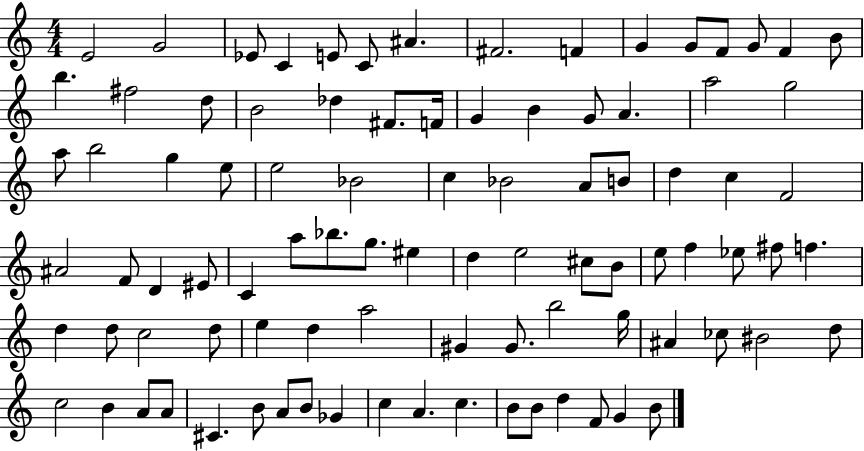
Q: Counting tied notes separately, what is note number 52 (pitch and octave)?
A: E5